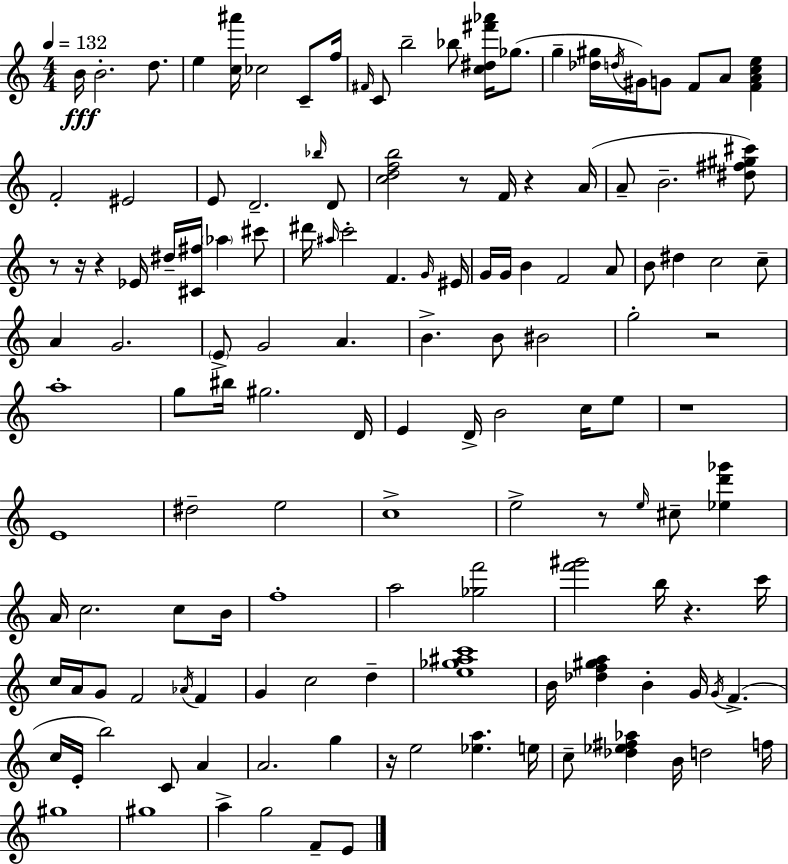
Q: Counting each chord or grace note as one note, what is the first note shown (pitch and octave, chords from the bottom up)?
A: B4